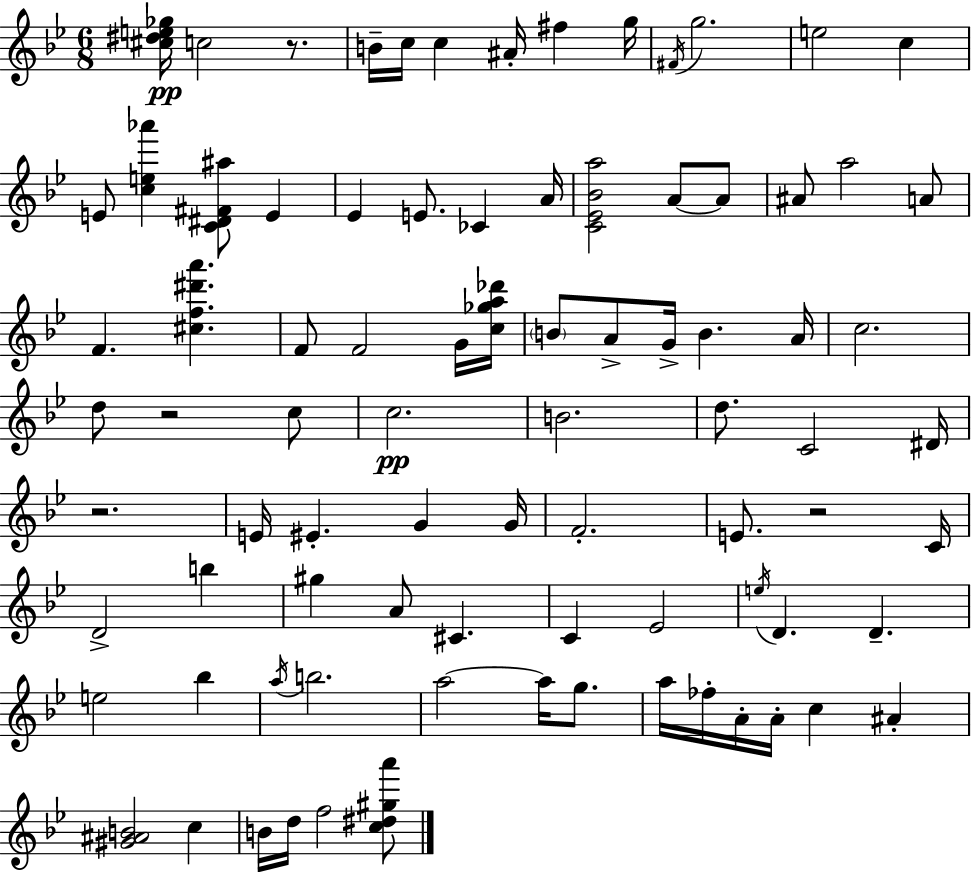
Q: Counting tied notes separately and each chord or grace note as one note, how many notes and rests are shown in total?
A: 85